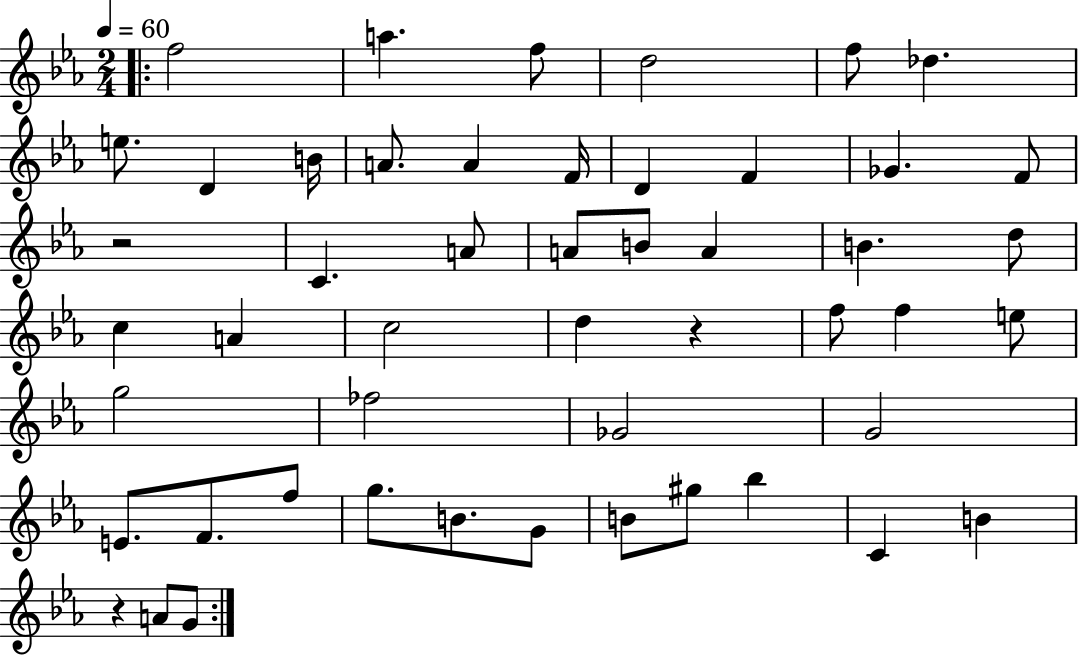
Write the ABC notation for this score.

X:1
T:
M:2/4
L:1/8
Q:1/4=60
K:Eb
|: f4 | =a3 f | d4 | f _d3 |
=e3/2 D2 =B/2 | =A3/2 =A2 F/2 | D2 F2 | _G3 F |
z4 | C3 =A | =A =B =A2 | =B3 d |
c2 =A2 | c4 | d2 z2 | f f2 =e |
g4 | _f4 | _G4 | G4 |
=E3/2 F3/2 f | g3/2 =B3/2 G | =B ^g _b2 | C2 =B2 |
z2 =A G :|